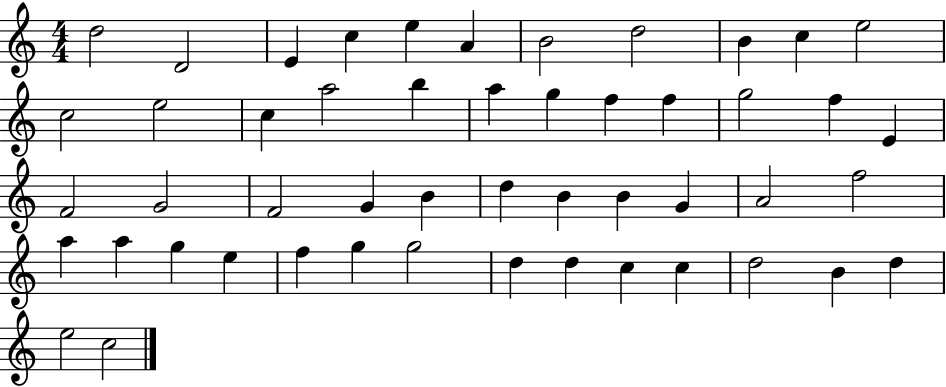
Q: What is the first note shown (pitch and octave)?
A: D5